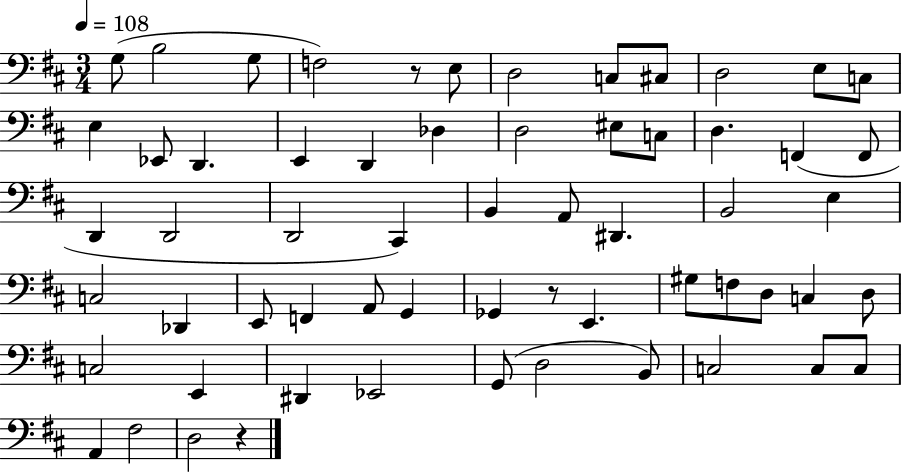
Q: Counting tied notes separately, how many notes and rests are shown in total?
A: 61